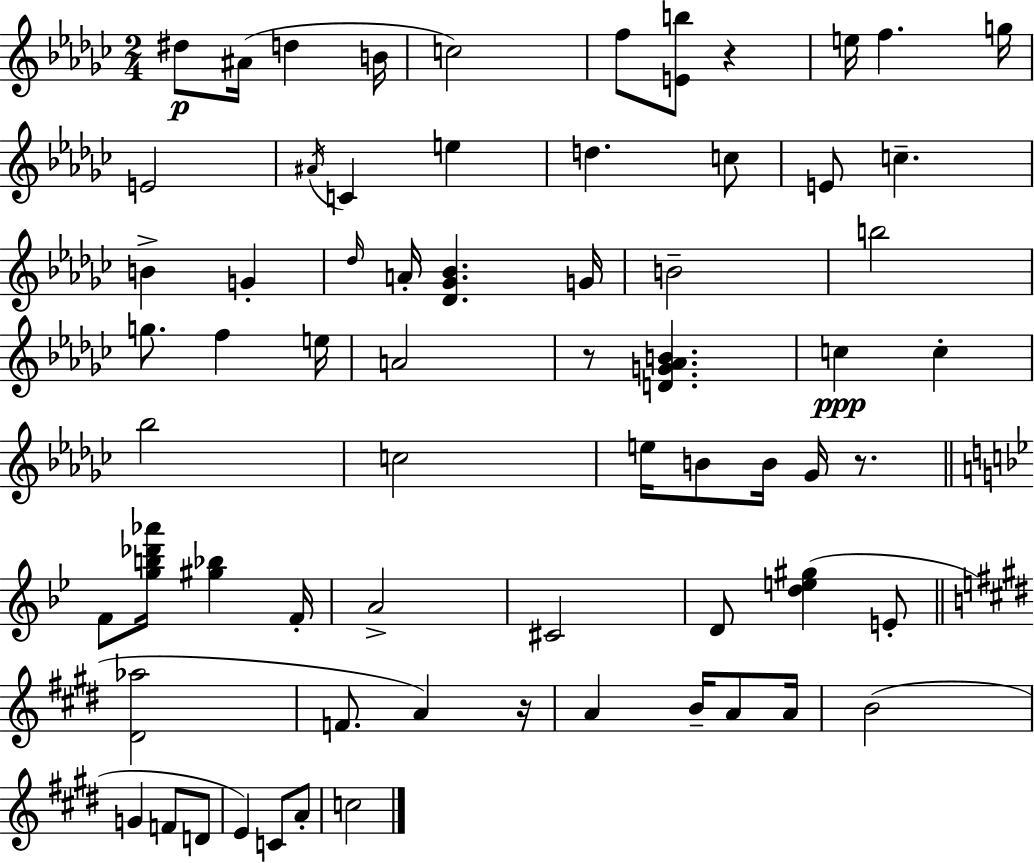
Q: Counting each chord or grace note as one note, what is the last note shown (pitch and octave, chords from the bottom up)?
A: C5